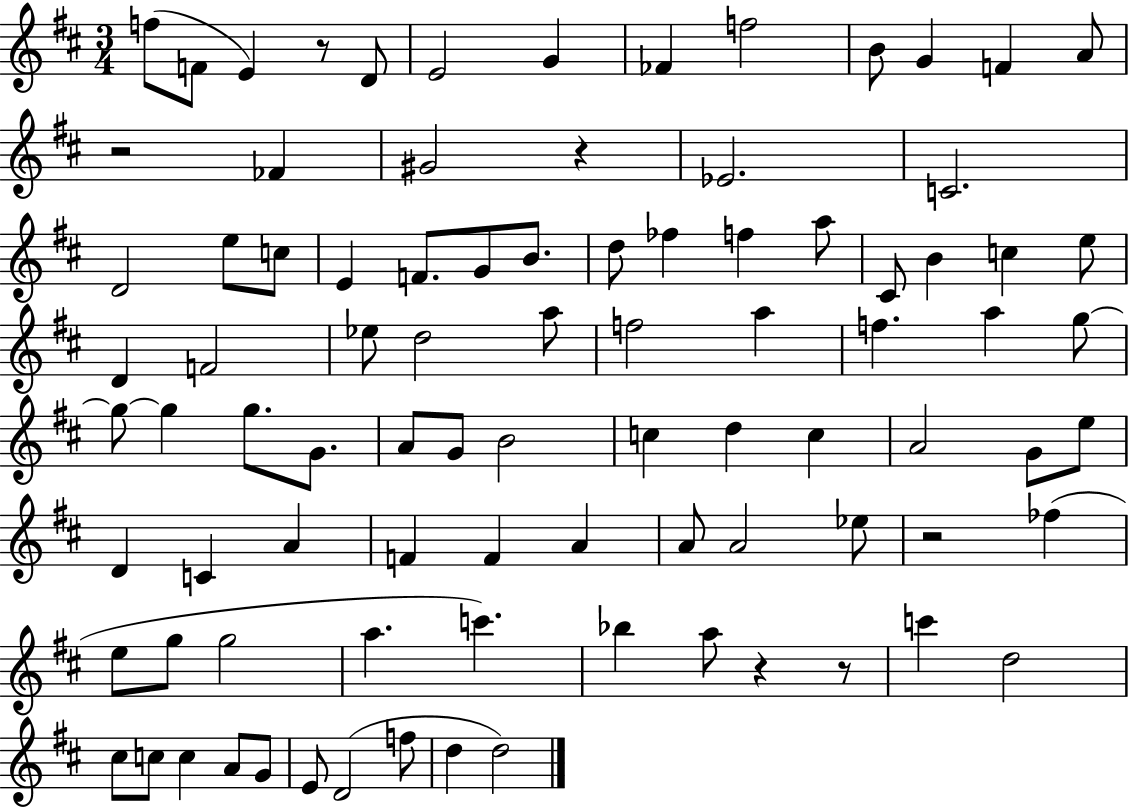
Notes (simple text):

F5/e F4/e E4/q R/e D4/e E4/h G4/q Fb4/q F5/h B4/e G4/q F4/q A4/e R/h Fb4/q G#4/h R/q Eb4/h. C4/h. D4/h E5/e C5/e E4/q F4/e. G4/e B4/e. D5/e Fb5/q F5/q A5/e C#4/e B4/q C5/q E5/e D4/q F4/h Eb5/e D5/h A5/e F5/h A5/q F5/q. A5/q G5/e G5/e G5/q G5/e. G4/e. A4/e G4/e B4/h C5/q D5/q C5/q A4/h G4/e E5/e D4/q C4/q A4/q F4/q F4/q A4/q A4/e A4/h Eb5/e R/h Fb5/q E5/e G5/e G5/h A5/q. C6/q. Bb5/q A5/e R/q R/e C6/q D5/h C#5/e C5/e C5/q A4/e G4/e E4/e D4/h F5/e D5/q D5/h